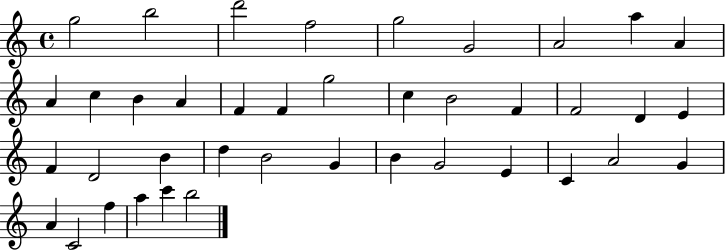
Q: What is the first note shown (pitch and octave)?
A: G5